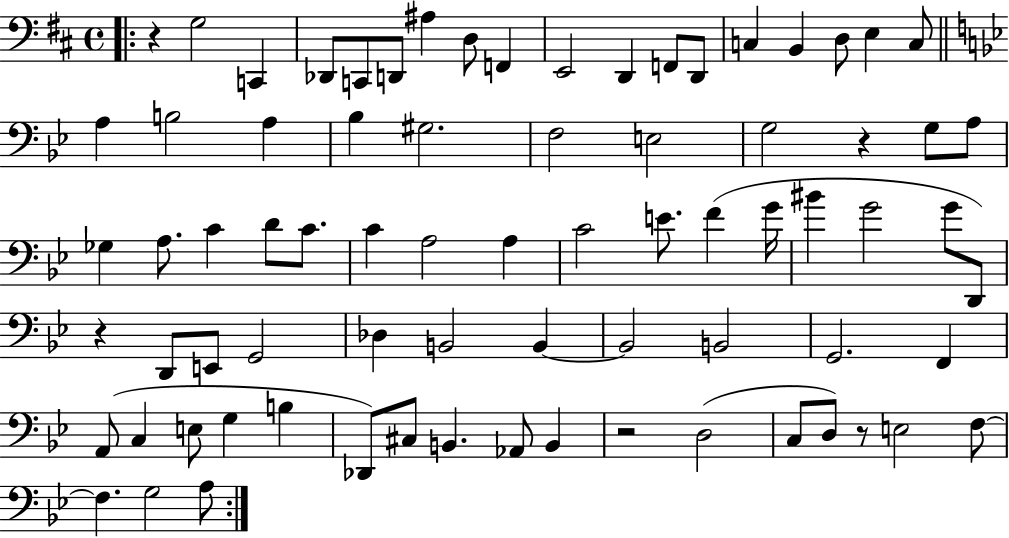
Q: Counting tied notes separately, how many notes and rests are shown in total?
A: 76